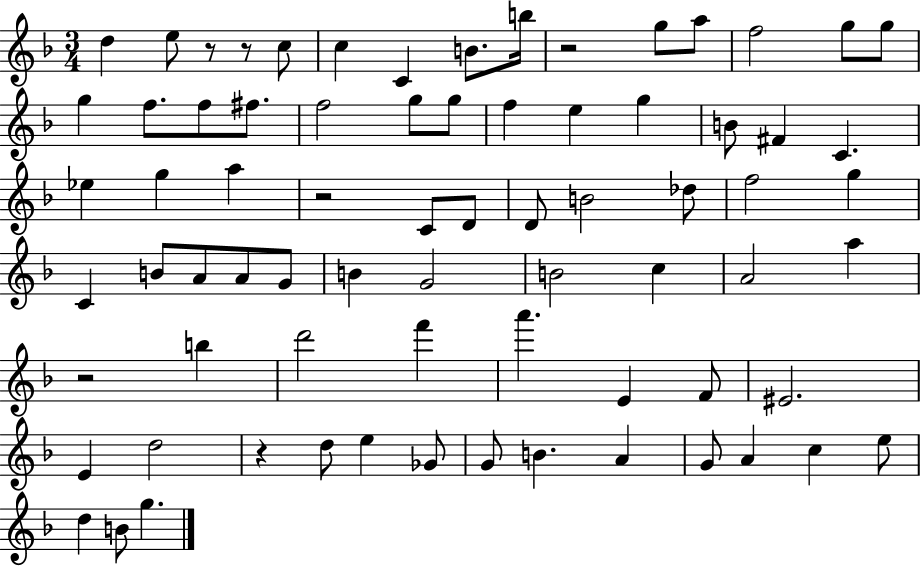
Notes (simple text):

D5/q E5/e R/e R/e C5/e C5/q C4/q B4/e. B5/s R/h G5/e A5/e F5/h G5/e G5/e G5/q F5/e. F5/e F#5/e. F5/h G5/e G5/e F5/q E5/q G5/q B4/e F#4/q C4/q. Eb5/q G5/q A5/q R/h C4/e D4/e D4/e B4/h Db5/e F5/h G5/q C4/q B4/e A4/e A4/e G4/e B4/q G4/h B4/h C5/q A4/h A5/q R/h B5/q D6/h F6/q A6/q. E4/q F4/e E#4/h. E4/q D5/h R/q D5/e E5/q Gb4/e G4/e B4/q. A4/q G4/e A4/q C5/q E5/e D5/q B4/e G5/q.